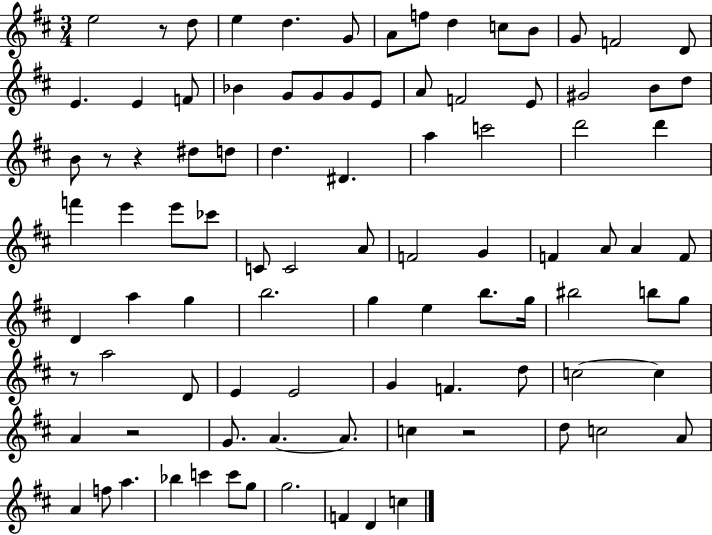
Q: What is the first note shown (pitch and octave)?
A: E5